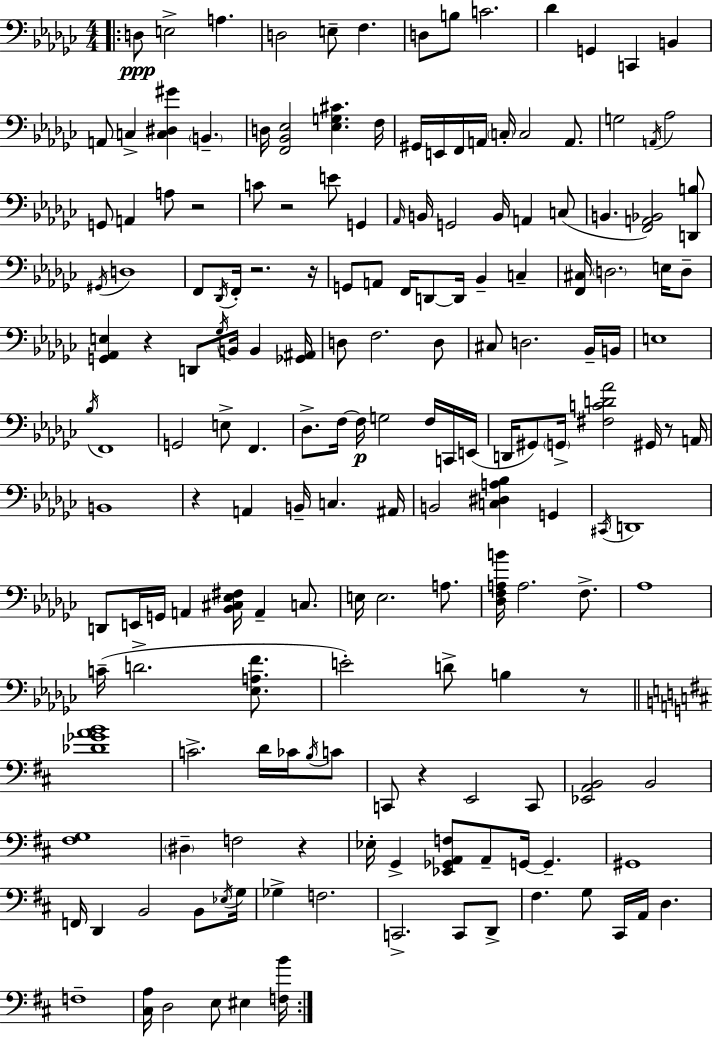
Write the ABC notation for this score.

X:1
T:
M:4/4
L:1/8
K:Ebm clef=bass
|: !ppp!=D, !accent!=E,4 =A,3 | =D,4 !tenuto!=E, F,3 | =D, =B, =C6 | D2 =G,,2 =C,,2 =B,,2 |
=A,, !accent!=C,2 [=C,^D,^G]2 !tenuto!=B,,3 | =D,/2 [F,,B,,E,]4 [E,=G,^C]3 F,/2 | ^G,,/2 =E,,/2 F,,/2 =A,,/2 .=C,/2 =C,4 =A,,3/2 | =G,4 {/=A,,/2} _A,4 |
=G,, =A,,2 =A, z4 | =C z4 =E =G,,2 | {A,,/2} =B,,/2 =G,,4 =B,,/2 =A,,2 (=C, | =B,,3 [F,,=A,,_B,,]4) [=D,,=B,] |
{/^G,,/2} =D,8 | F,, {/D,,/2} .F,,/2 z6 z/2 | =G,, =A,, F,,/2 =D,,- =D,,/2 !tenuto!B,,2 !tenuto!=C,2 | [F,,^C,]/2 =D,6 =E,/2 !tenuto!=D, |
[=G,,A,,=E,]2 z2 =D,, {/_G,/2} =B,,/2 =B,,2 [_G,,^A,,]/2 | =D, F,6 =D, | ^C, =D,6 !tenuto!B,,/2 =B,,/2 | =E,8 |
{/B,/2} F,,8 | =G,,4 !accent!=E, F,,3 | !accent!D,3/2 F,/2- !p!F,/2 =G,4 F,/2 =C,,/2 (=E,,/2 | =D,,/2 ^G,,) !accent!=G,,/2 [^F,=C=DA]4 ^G,,/2 z =A,,/2 |
=B,,8 | z2 =A,,2 !tenuto!=B,,/2 =C,3 ^A,,/2 | =B,,4 [=C,^D,=A,_B,]2 =G,,2 | {/^C,,/2} =D,,8 |
=D,, =E,,/2 =G,,/2 =A,,2 [B,,^C,_E,^F,]/2 !tenuto!=A,,2 =C,3/2 | =E,/2 =E,6 =A,3/2 | [D,F,=A,=B]/2 =A,6 !accent!F,3/2 | A,8 |
(!tenuto!=C/2 !accent!=D6 [E,=A,F]3/2 | .=E4) !accent!=D =B,2 z ||
K:Bm clef=bass
[_D_GAB]8 | !accent!=C6 D/2 _C/2 {/B,/2} =C | =C,, z2 E,,4 =C,, | [_E,,A,,B,,]4 B,,4 |
[F,G,]8 | !tenuto!^D,2 =F,4 z2 | ._E,/2 !accent!G,,2 [_E,,_G,,A,,=F,] !tenuto!A,, =G,,/2- !tenuto!=G,,3 | ^G,,8 |
=F,,/2 D,,2 B,,4 B,, {/_E,/2} G,/2 | !accent!_G,2 =F,6 | !accent!=C,,6 =C,, !accent!D,, | F,3 G, C,,/2 A,,/2 D,3 |
!tenuto!=F,8 | [C,A,]/2 D,4 E, ^E,2 [=F,B]/2 :|